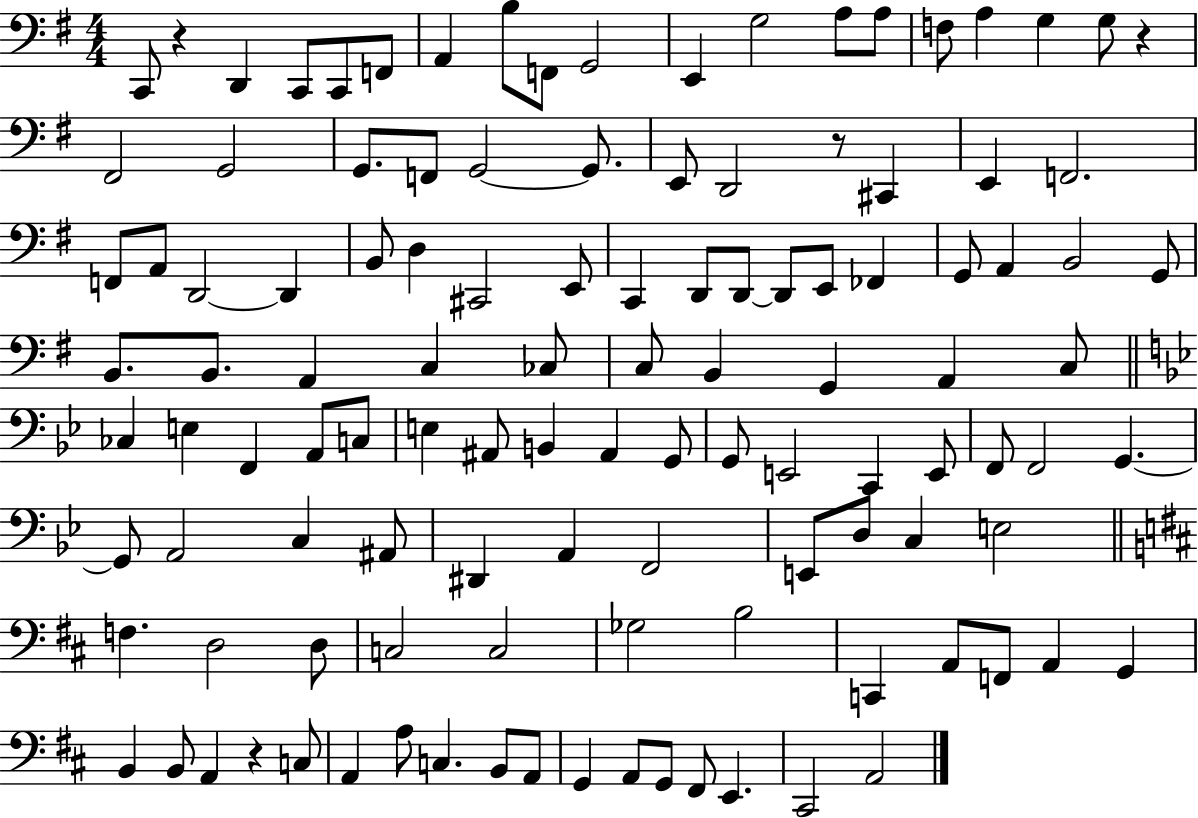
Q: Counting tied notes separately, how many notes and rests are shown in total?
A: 116